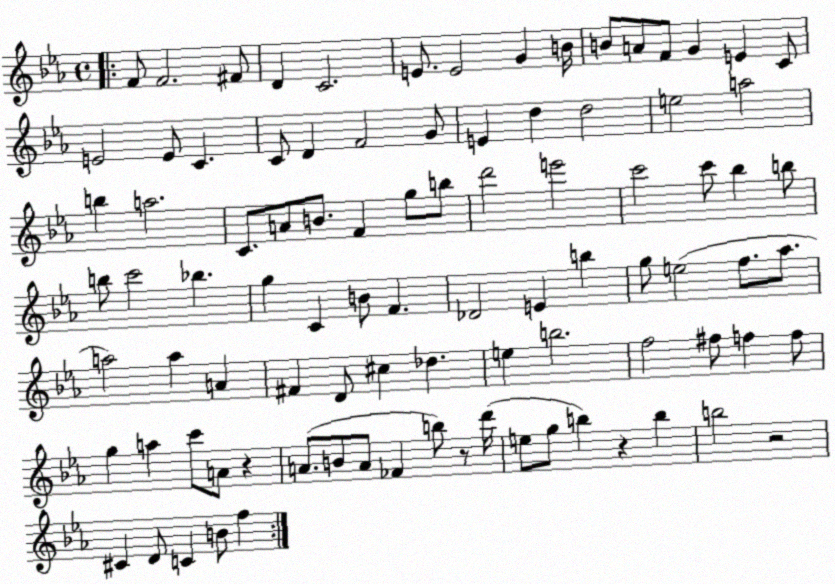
X:1
T:
M:C
L:1/8
K:Eb
|: F F6 ^F | D2 C6 | =E3/2 =E4 G2 =B/2 | =B =A F G2 =E2 C |
=E4 =E C3 | C D2 F4 G | =E2 d2 d4 | =e4 =a4 |
=b2 =a6 | C3/2 =A =B3/2 F2 g =b | d'4 =e'4 | c'4 c' b2 =b |
=b c'4 _b3 | g2 C2 =B F3 | _D4 =E2 =b2 | g (=e4 f3/2 a3/2 |
=a4) =a2 =A2 | ^F2 D ^c2 _d3 | =e2 =b6 | f4 ^f =f2 =f |
g2 =a2 c' =A z2 | (=A3/2 =B =A _F2 =b) z (d'/2 | =e g =b2) z2 =b2 | =b4 z4 |
^C2 D =C2 =B f2 :|